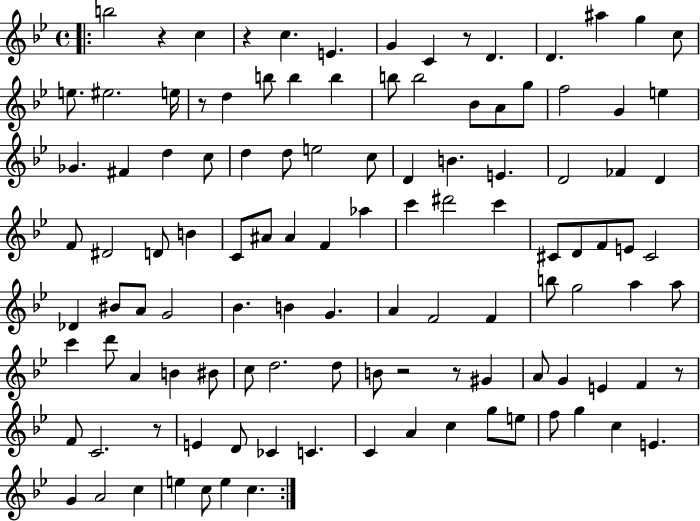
B5/h R/q C5/q R/q C5/q. E4/q. G4/q C4/q R/e D4/q. D4/q. A#5/q G5/q C5/e E5/e. E#5/h. E5/s R/e D5/q B5/e B5/q B5/q B5/e B5/h Bb4/e A4/e G5/e F5/h G4/q E5/q Gb4/q. F#4/q D5/q C5/e D5/q D5/e E5/h C5/e D4/q B4/q. E4/q. D4/h Fb4/q D4/q F4/e D#4/h D4/e B4/q C4/e A#4/e A#4/q F4/q Ab5/q C6/q D#6/h C6/q C#4/e D4/e F4/e E4/e C#4/h Db4/q B#4/e A4/e G4/h Bb4/q. B4/q G4/q. A4/q F4/h F4/q B5/e G5/h A5/q A5/e C6/q D6/e A4/q B4/q B#4/e C5/e D5/h. D5/e B4/e R/h R/e G#4/q A4/e G4/q E4/q F4/q R/e F4/e C4/h. R/e E4/q D4/e Cb4/q C4/q. C4/q A4/q C5/q G5/e E5/e F5/e G5/q C5/q E4/q. G4/q A4/h C5/q E5/q C5/e E5/q C5/q.